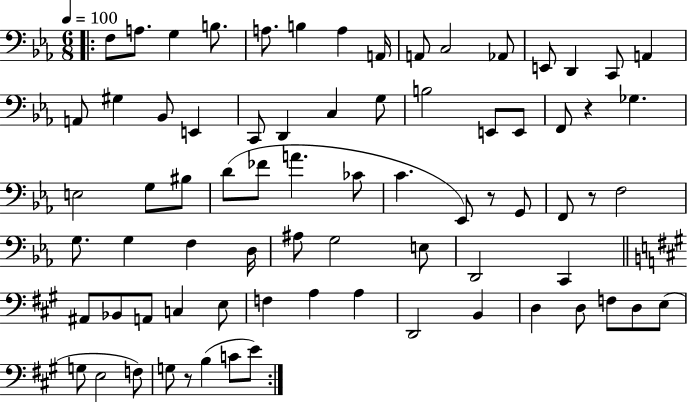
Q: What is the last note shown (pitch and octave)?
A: E4